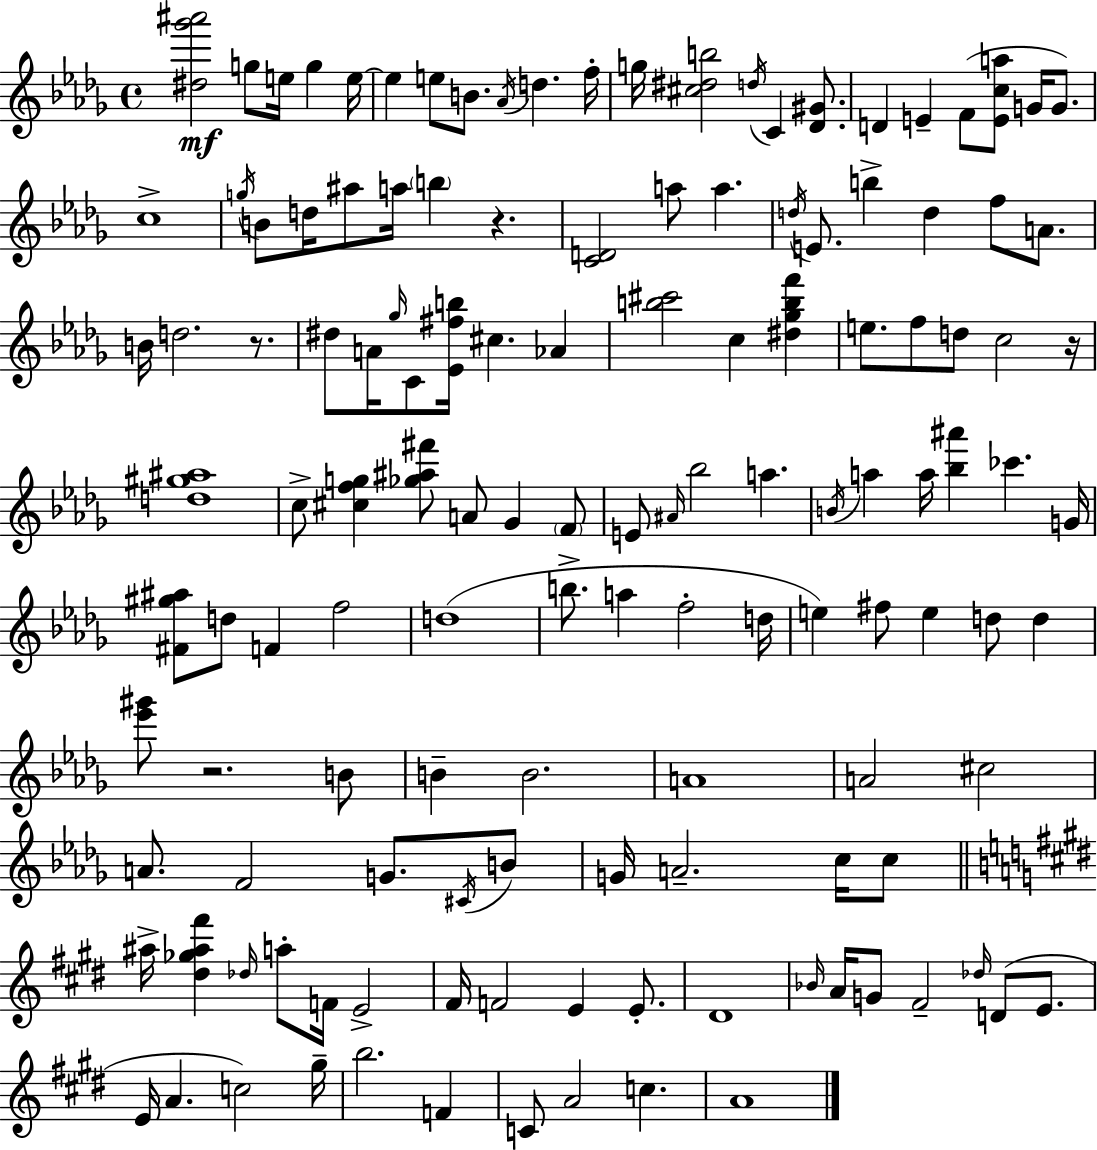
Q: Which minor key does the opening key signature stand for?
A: Bb minor